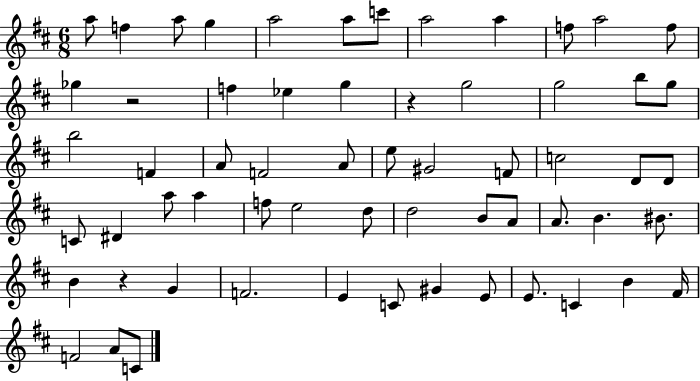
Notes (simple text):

A5/e F5/q A5/e G5/q A5/h A5/e C6/e A5/h A5/q F5/e A5/h F5/e Gb5/q R/h F5/q Eb5/q G5/q R/q G5/h G5/h B5/e G5/e B5/h F4/q A4/e F4/h A4/e E5/e G#4/h F4/e C5/h D4/e D4/e C4/e D#4/q A5/e A5/q F5/e E5/h D5/e D5/h B4/e A4/e A4/e. B4/q. B#4/e. B4/q R/q G4/q F4/h. E4/q C4/e G#4/q E4/e E4/e. C4/q B4/q F#4/s F4/h A4/e C4/e